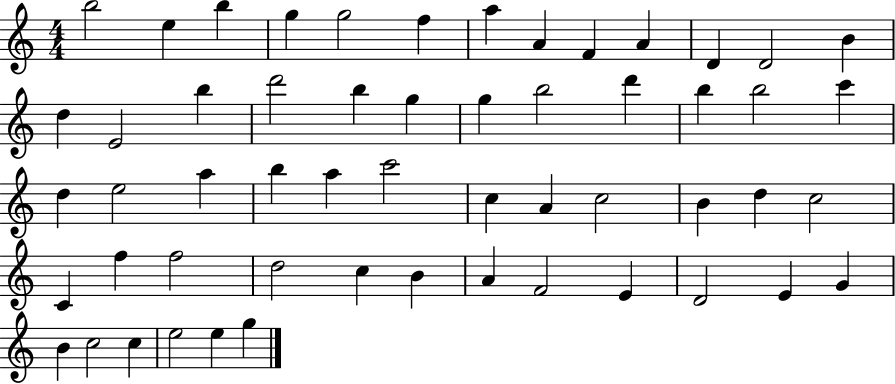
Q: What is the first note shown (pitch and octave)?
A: B5